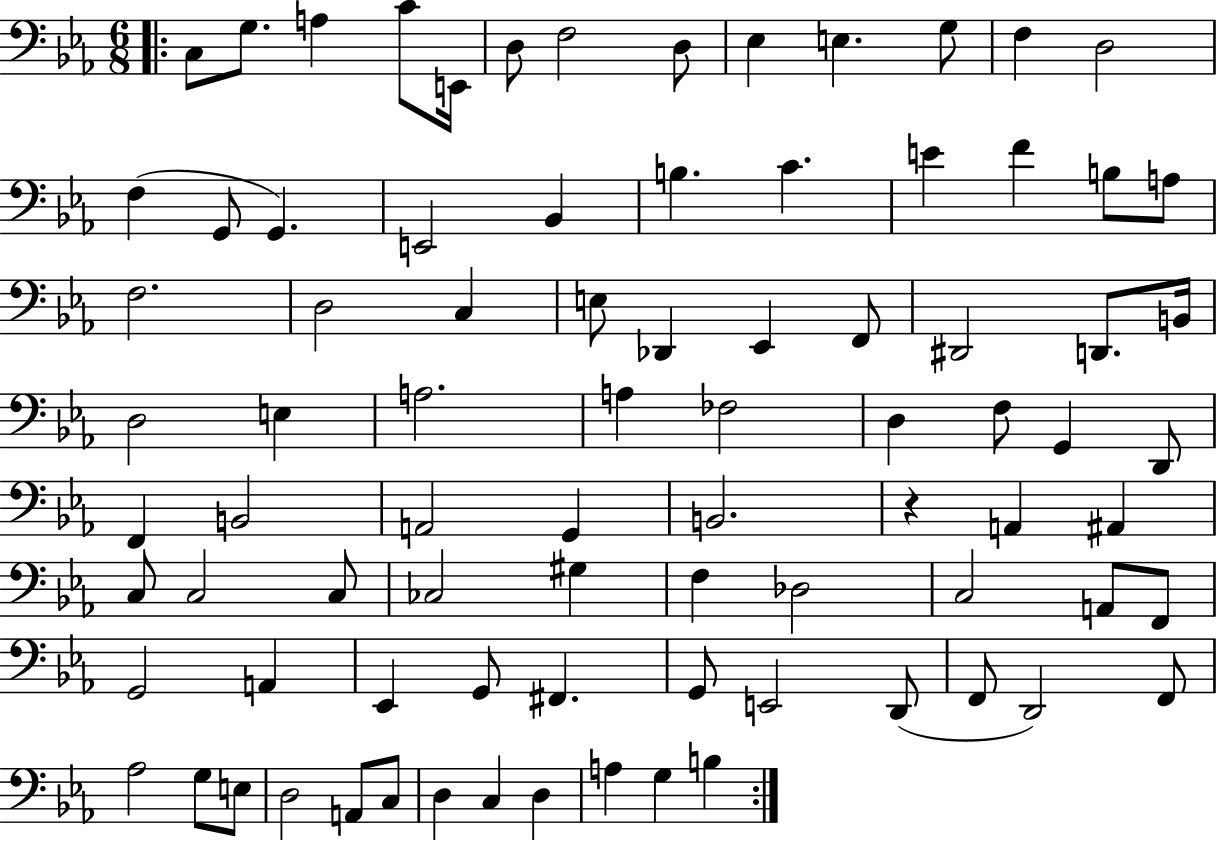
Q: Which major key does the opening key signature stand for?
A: Eb major